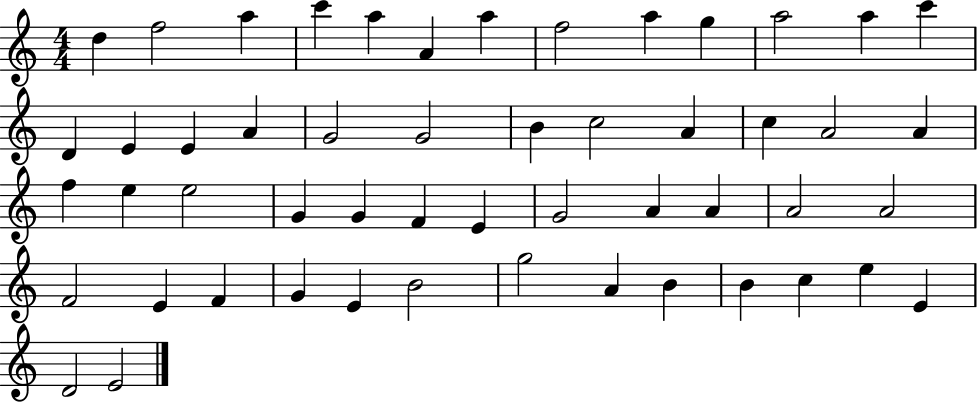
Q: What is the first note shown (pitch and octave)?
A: D5